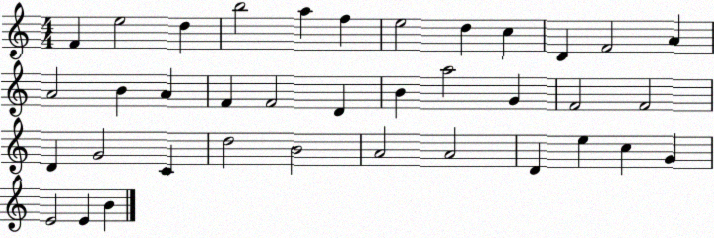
X:1
T:
M:4/4
L:1/8
K:C
F2 e4 d2 | b4 a2 f2 | e4 d2 c2 | D2 F4 A2 |
A4 B2 A2 | F2 F4 D2 | B2 a4 G2 | F4 F4 |
D2 G4 C2 | d4 B4 | A4 A4 | D2 e2 c2 G2 |
E4 E2 B2 |]